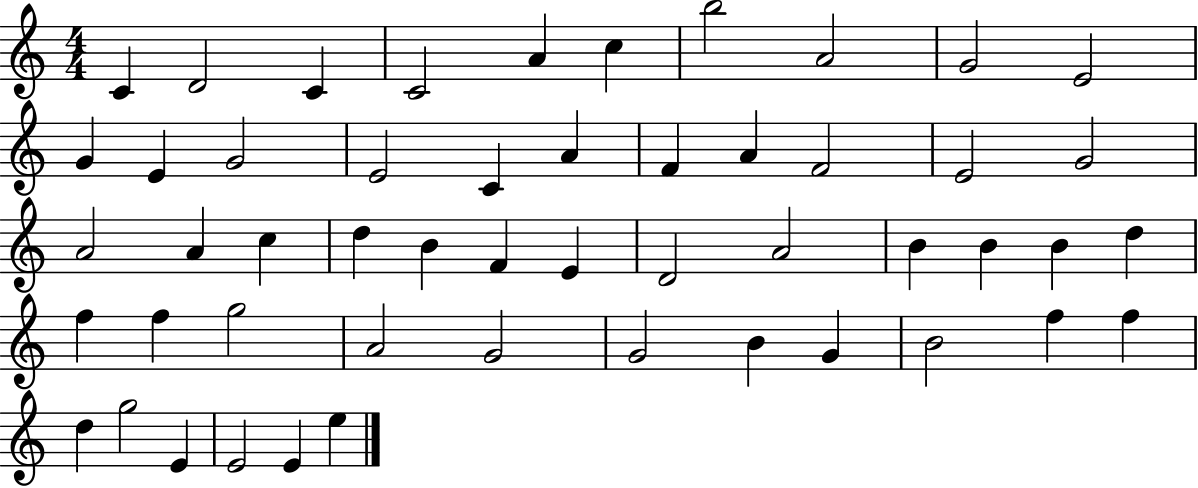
X:1
T:
M:4/4
L:1/8
K:C
C2 D4 C2 | C4 A2 c2 | b4 A4 | G4 E4 |
G2 E2 G4 | E4 C2 A2 | F2 A2 F4 | E4 G4 |
A4 A2 c2 | d2 B2 F2 E2 | D4 A4 | B2 B2 B2 d2 |
f2 f2 g4 | A4 G4 | G4 B2 G2 | B4 f2 f2 |
d2 g4 E2 | E4 E2 e2 |]